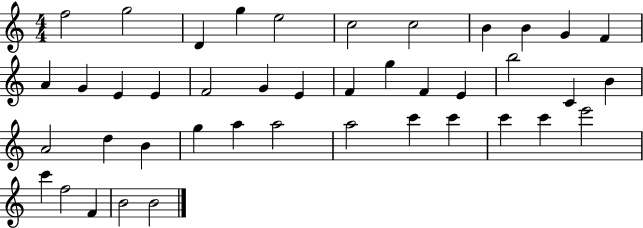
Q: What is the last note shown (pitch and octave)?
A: B4